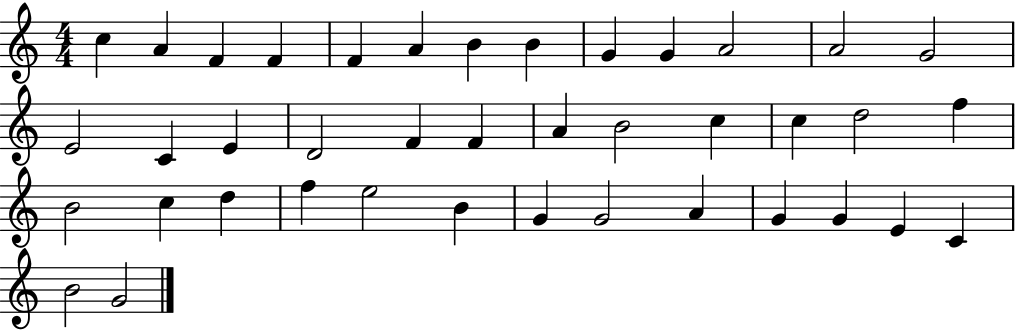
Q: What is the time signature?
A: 4/4